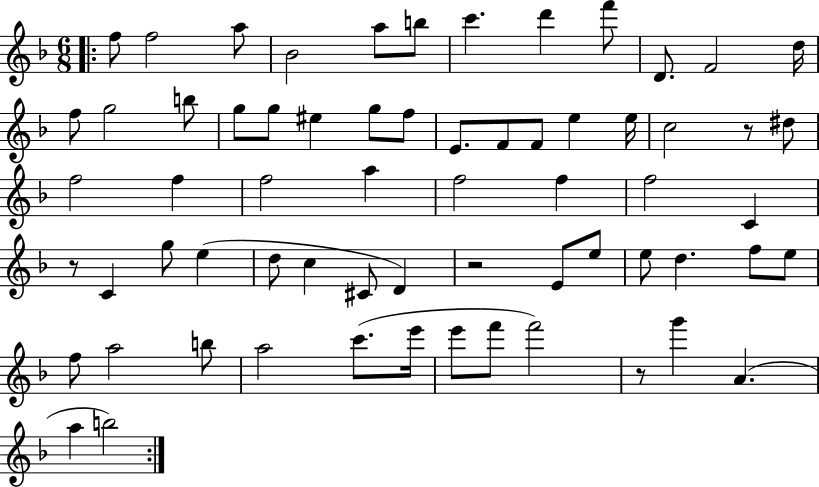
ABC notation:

X:1
T:
M:6/8
L:1/8
K:F
|: f f4 a | B4 a =b | c'3 d'2 f' | D3/2 F4 d/2 |
f g4 =b | g g ^e2 g f | E3/2 F F e2 e/2 | c4 z ^d |
f4 f2 | f4 a2 | f4 f2 | f4 C2 |
z C2 g (e2 | d c2 ^C D2) | z4 E e | e d3 f e |
f a4 =b | a4 (c'3/2 e'/2 | e' f' f'4) | z g'2 (A3 |
a2 =b4) :|